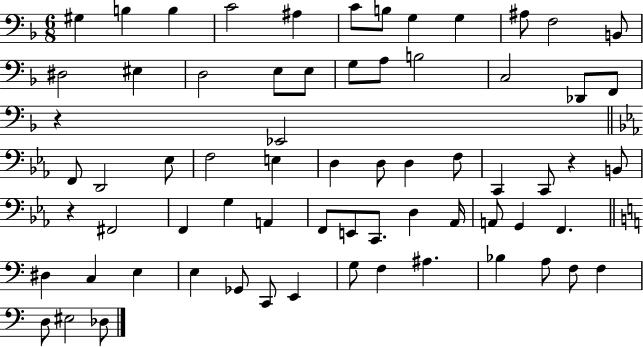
{
  \clef bass
  \numericTimeSignature
  \time 6/8
  \key f \major
  gis4 b4 b4 | c'2 ais4 | c'8 b8 g4 g4 | ais8 f2 b,8 | \break dis2 eis4 | d2 e8 e8 | g8 a8 b2 | c2 des,8 f,8 | \break r4 ees,2 | \bar "||" \break \key ees \major f,8 d,2 ees8 | f2 e4 | d4 d8 d4 f8 | c,4 c,8 r4 b,8 | \break r4 fis,2 | f,4 g4 a,4 | f,8 e,8 c,8. d4 aes,16 | a,8 g,4 f,4. | \break \bar "||" \break \key a \minor dis4 c4 e4 | e4 ges,8 c,8 e,4 | g8 f4 ais4. | bes4 a8 f8 f4 | \break d8 eis2 des8 | \bar "|."
}